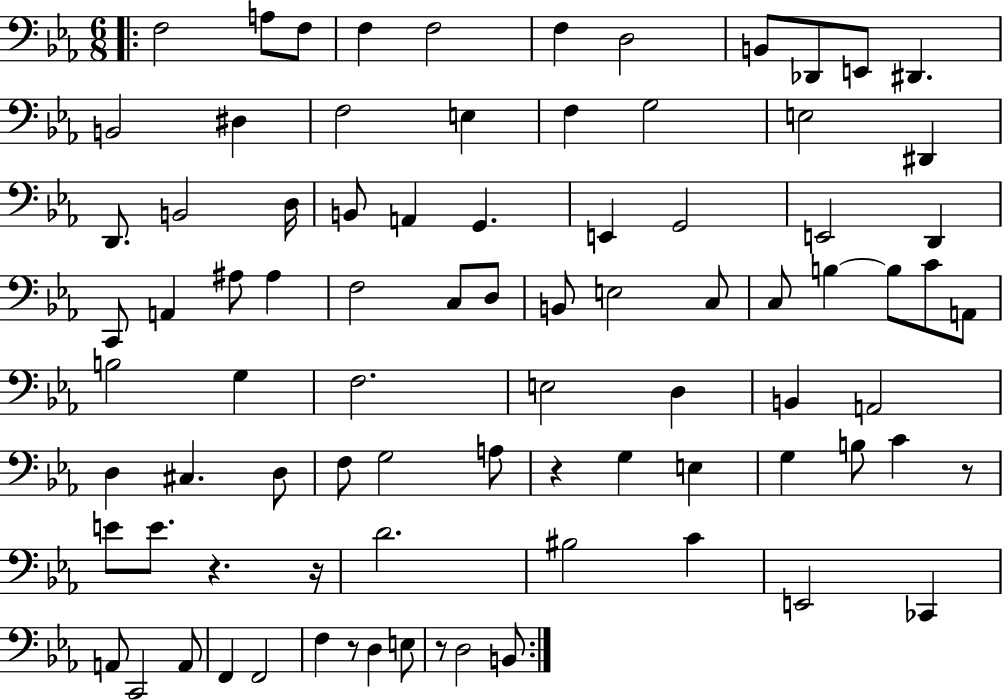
F3/h A3/e F3/e F3/q F3/h F3/q D3/h B2/e Db2/e E2/e D#2/q. B2/h D#3/q F3/h E3/q F3/q G3/h E3/h D#2/q D2/e. B2/h D3/s B2/e A2/q G2/q. E2/q G2/h E2/h D2/q C2/e A2/q A#3/e A#3/q F3/h C3/e D3/e B2/e E3/h C3/e C3/e B3/q B3/e C4/e A2/e B3/h G3/q F3/h. E3/h D3/q B2/q A2/h D3/q C#3/q. D3/e F3/e G3/h A3/e R/q G3/q E3/q G3/q B3/e C4/q R/e E4/e E4/e. R/q. R/s D4/h. B#3/h C4/q E2/h Cb2/q A2/e C2/h A2/e F2/q F2/h F3/q R/e D3/q E3/e R/e D3/h B2/e